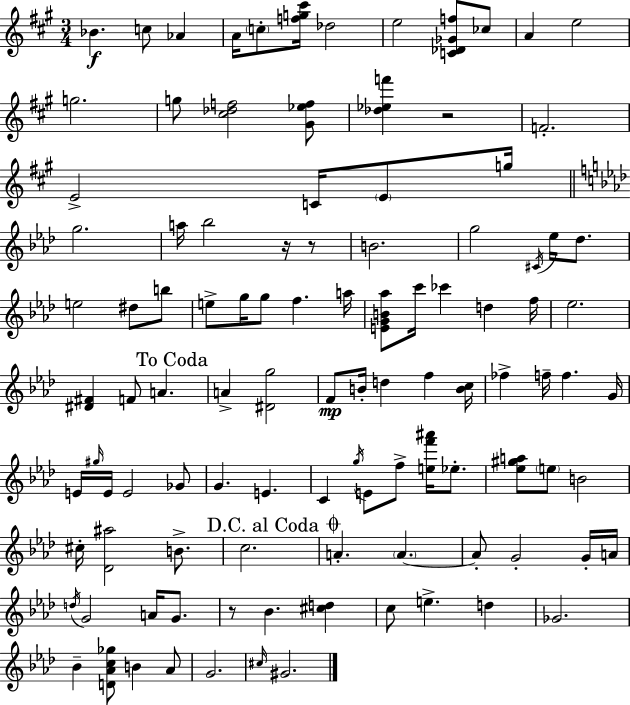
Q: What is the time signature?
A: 3/4